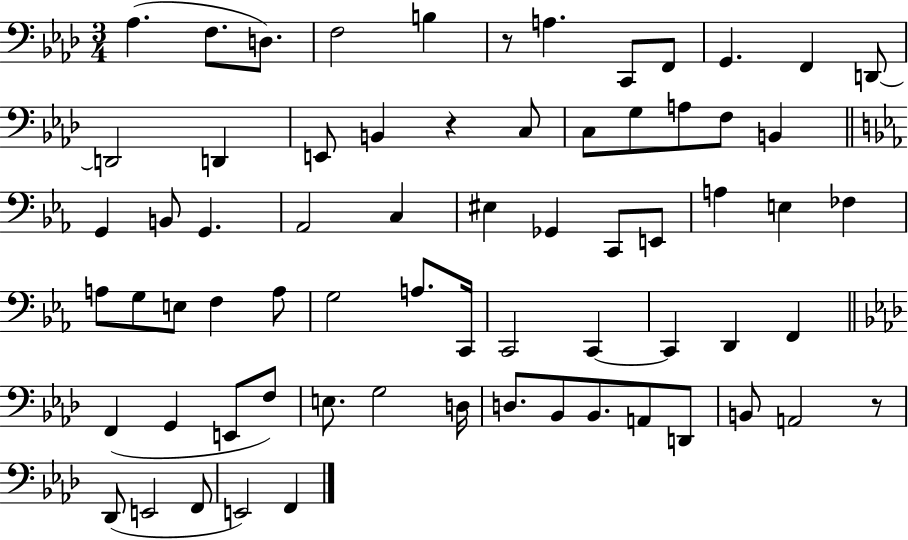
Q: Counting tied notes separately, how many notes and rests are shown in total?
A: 68